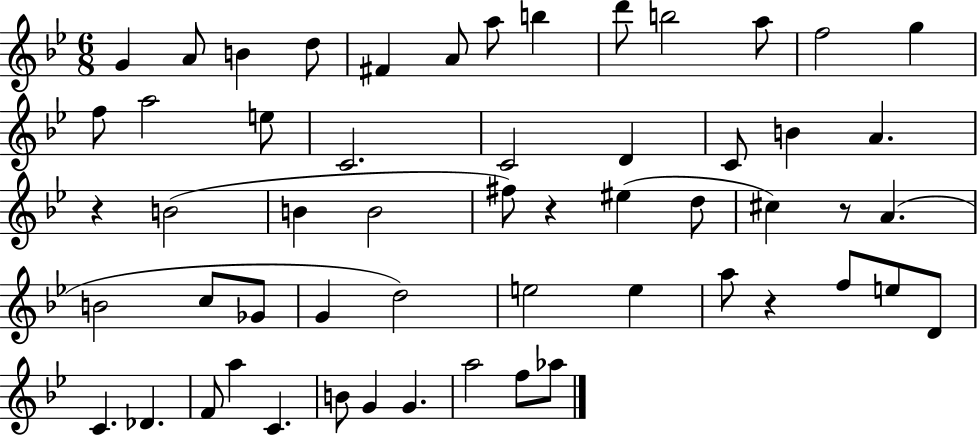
{
  \clef treble
  \numericTimeSignature
  \time 6/8
  \key bes \major
  g'4 a'8 b'4 d''8 | fis'4 a'8 a''8 b''4 | d'''8 b''2 a''8 | f''2 g''4 | \break f''8 a''2 e''8 | c'2. | c'2 d'4 | c'8 b'4 a'4. | \break r4 b'2( | b'4 b'2 | fis''8) r4 eis''4( d''8 | cis''4) r8 a'4.( | \break b'2 c''8 ges'8 | g'4 d''2) | e''2 e''4 | a''8 r4 f''8 e''8 d'8 | \break c'4. des'4. | f'8 a''4 c'4. | b'8 g'4 g'4. | a''2 f''8 aes''8 | \break \bar "|."
}